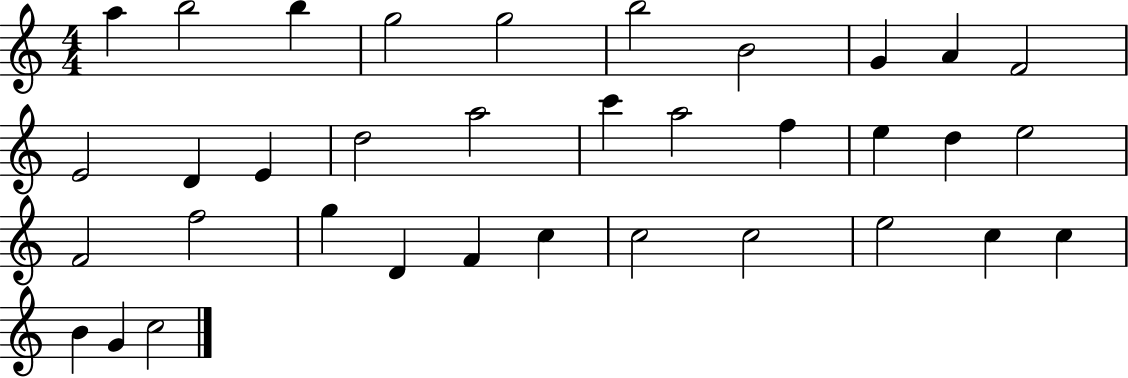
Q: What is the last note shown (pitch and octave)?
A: C5